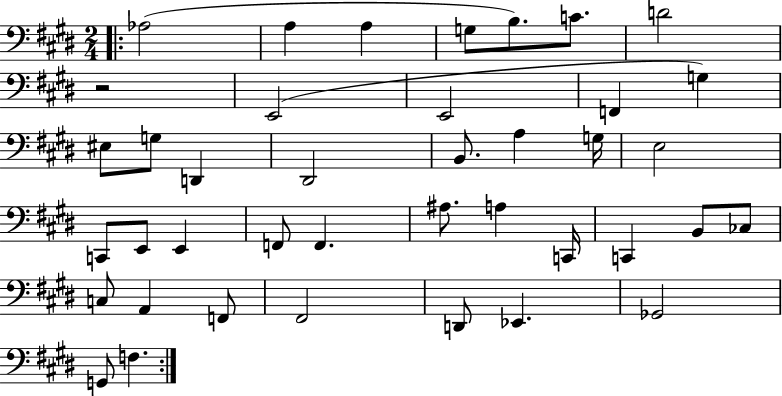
X:1
T:
M:2/4
L:1/8
K:E clef=bass
|: (_A,4 | A,2 A,2 | =G, B,3/2) =C3/2 | =D4 |
z4 | (E,,4 | E,,4 | =F,,2 =G,2) |
^E, =G, =D,,2 | D,,4 | B,,3/2 A,2 =G,/2 | E,4 |
=C,, E,, E,,2 | =F,, =F,,3 | ^A,3/2 =A,2 =C,,/2 | =C,,2 B,, _C, |
=C, A,,2 =F,, | F,,4 | =D,, _E,,3 | _G,,4 |
=G,, =F,3 :|